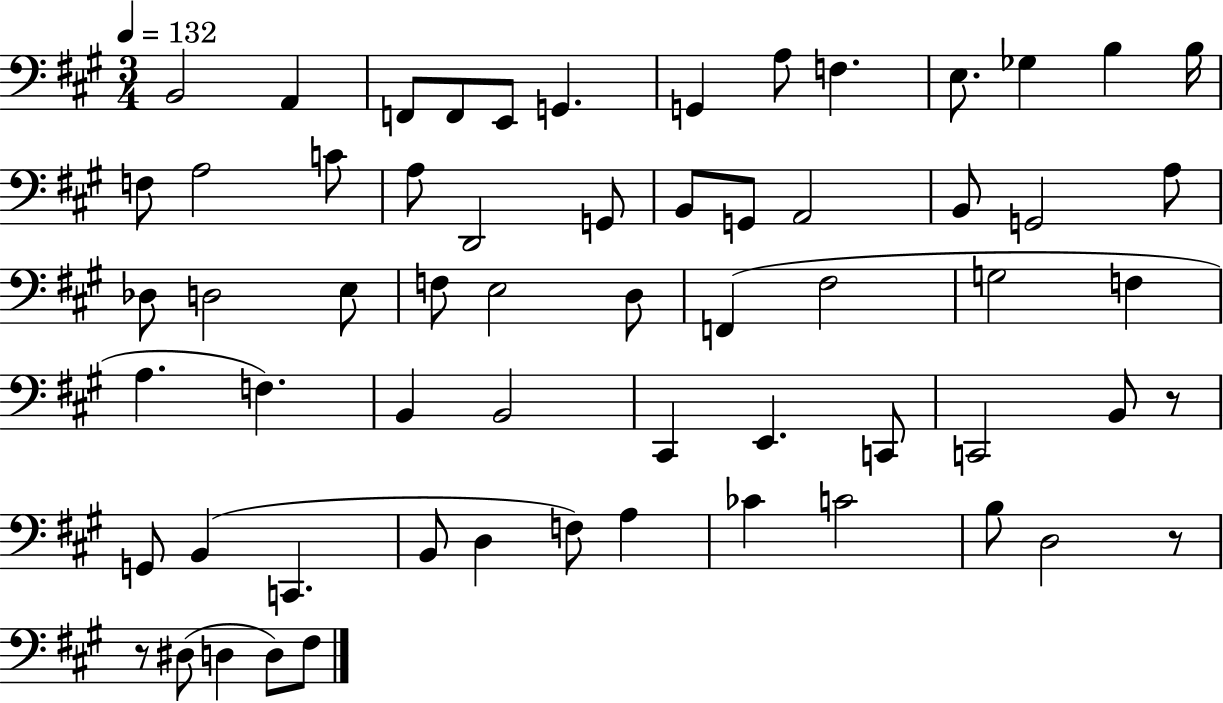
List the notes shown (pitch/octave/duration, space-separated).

B2/h A2/q F2/e F2/e E2/e G2/q. G2/q A3/e F3/q. E3/e. Gb3/q B3/q B3/s F3/e A3/h C4/e A3/e D2/h G2/e B2/e G2/e A2/h B2/e G2/h A3/e Db3/e D3/h E3/e F3/e E3/h D3/e F2/q F#3/h G3/h F3/q A3/q. F3/q. B2/q B2/h C#2/q E2/q. C2/e C2/h B2/e R/e G2/e B2/q C2/q. B2/e D3/q F3/e A3/q Cb4/q C4/h B3/e D3/h R/e R/e D#3/e D3/q D3/e F#3/e